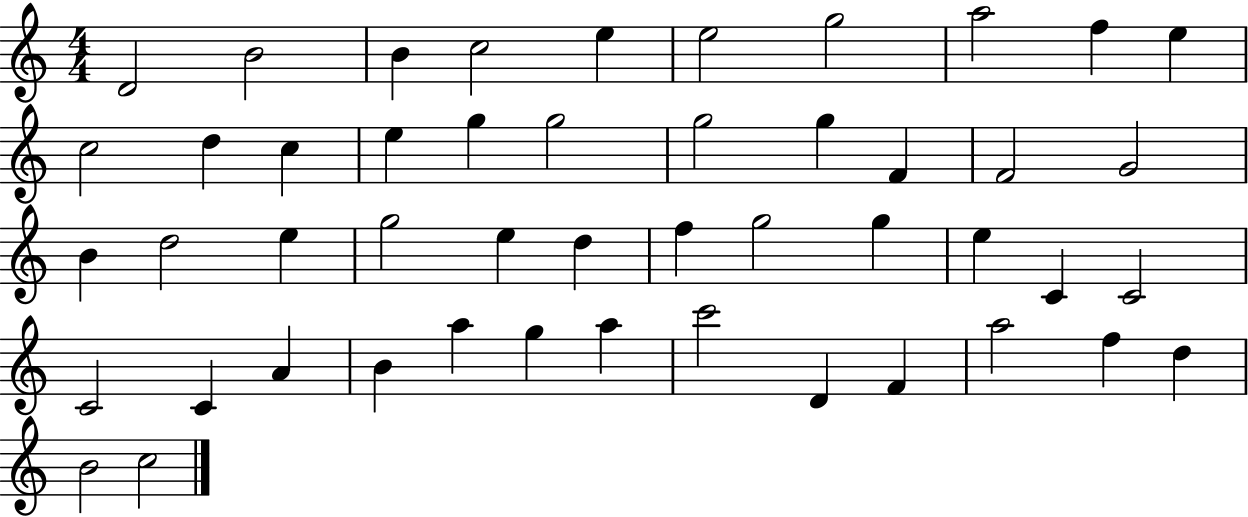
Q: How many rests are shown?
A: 0